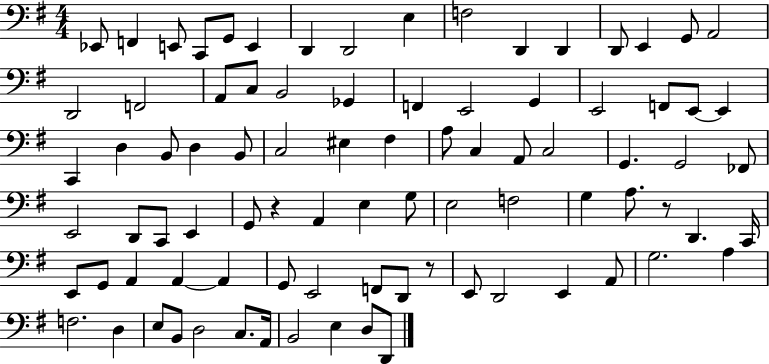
Eb2/e F2/q E2/e C2/e G2/e E2/q D2/q D2/h E3/q F3/h D2/q D2/q D2/e E2/q G2/e A2/h D2/h F2/h A2/e C3/e B2/h Gb2/q F2/q E2/h G2/q E2/h F2/e E2/e E2/q C2/q D3/q B2/e D3/q B2/e C3/h E#3/q F#3/q A3/e C3/q A2/e C3/h G2/q. G2/h Fb2/e E2/h D2/e C2/e E2/q G2/e R/q A2/q E3/q G3/e E3/h F3/h G3/q A3/e. R/e D2/q. C2/s E2/e G2/e A2/q A2/q A2/q G2/e E2/h F2/e D2/e R/e E2/e D2/h E2/q A2/e G3/h. A3/q F3/h. D3/q E3/e B2/e D3/h C3/e. A2/s B2/h E3/q D3/e D2/e